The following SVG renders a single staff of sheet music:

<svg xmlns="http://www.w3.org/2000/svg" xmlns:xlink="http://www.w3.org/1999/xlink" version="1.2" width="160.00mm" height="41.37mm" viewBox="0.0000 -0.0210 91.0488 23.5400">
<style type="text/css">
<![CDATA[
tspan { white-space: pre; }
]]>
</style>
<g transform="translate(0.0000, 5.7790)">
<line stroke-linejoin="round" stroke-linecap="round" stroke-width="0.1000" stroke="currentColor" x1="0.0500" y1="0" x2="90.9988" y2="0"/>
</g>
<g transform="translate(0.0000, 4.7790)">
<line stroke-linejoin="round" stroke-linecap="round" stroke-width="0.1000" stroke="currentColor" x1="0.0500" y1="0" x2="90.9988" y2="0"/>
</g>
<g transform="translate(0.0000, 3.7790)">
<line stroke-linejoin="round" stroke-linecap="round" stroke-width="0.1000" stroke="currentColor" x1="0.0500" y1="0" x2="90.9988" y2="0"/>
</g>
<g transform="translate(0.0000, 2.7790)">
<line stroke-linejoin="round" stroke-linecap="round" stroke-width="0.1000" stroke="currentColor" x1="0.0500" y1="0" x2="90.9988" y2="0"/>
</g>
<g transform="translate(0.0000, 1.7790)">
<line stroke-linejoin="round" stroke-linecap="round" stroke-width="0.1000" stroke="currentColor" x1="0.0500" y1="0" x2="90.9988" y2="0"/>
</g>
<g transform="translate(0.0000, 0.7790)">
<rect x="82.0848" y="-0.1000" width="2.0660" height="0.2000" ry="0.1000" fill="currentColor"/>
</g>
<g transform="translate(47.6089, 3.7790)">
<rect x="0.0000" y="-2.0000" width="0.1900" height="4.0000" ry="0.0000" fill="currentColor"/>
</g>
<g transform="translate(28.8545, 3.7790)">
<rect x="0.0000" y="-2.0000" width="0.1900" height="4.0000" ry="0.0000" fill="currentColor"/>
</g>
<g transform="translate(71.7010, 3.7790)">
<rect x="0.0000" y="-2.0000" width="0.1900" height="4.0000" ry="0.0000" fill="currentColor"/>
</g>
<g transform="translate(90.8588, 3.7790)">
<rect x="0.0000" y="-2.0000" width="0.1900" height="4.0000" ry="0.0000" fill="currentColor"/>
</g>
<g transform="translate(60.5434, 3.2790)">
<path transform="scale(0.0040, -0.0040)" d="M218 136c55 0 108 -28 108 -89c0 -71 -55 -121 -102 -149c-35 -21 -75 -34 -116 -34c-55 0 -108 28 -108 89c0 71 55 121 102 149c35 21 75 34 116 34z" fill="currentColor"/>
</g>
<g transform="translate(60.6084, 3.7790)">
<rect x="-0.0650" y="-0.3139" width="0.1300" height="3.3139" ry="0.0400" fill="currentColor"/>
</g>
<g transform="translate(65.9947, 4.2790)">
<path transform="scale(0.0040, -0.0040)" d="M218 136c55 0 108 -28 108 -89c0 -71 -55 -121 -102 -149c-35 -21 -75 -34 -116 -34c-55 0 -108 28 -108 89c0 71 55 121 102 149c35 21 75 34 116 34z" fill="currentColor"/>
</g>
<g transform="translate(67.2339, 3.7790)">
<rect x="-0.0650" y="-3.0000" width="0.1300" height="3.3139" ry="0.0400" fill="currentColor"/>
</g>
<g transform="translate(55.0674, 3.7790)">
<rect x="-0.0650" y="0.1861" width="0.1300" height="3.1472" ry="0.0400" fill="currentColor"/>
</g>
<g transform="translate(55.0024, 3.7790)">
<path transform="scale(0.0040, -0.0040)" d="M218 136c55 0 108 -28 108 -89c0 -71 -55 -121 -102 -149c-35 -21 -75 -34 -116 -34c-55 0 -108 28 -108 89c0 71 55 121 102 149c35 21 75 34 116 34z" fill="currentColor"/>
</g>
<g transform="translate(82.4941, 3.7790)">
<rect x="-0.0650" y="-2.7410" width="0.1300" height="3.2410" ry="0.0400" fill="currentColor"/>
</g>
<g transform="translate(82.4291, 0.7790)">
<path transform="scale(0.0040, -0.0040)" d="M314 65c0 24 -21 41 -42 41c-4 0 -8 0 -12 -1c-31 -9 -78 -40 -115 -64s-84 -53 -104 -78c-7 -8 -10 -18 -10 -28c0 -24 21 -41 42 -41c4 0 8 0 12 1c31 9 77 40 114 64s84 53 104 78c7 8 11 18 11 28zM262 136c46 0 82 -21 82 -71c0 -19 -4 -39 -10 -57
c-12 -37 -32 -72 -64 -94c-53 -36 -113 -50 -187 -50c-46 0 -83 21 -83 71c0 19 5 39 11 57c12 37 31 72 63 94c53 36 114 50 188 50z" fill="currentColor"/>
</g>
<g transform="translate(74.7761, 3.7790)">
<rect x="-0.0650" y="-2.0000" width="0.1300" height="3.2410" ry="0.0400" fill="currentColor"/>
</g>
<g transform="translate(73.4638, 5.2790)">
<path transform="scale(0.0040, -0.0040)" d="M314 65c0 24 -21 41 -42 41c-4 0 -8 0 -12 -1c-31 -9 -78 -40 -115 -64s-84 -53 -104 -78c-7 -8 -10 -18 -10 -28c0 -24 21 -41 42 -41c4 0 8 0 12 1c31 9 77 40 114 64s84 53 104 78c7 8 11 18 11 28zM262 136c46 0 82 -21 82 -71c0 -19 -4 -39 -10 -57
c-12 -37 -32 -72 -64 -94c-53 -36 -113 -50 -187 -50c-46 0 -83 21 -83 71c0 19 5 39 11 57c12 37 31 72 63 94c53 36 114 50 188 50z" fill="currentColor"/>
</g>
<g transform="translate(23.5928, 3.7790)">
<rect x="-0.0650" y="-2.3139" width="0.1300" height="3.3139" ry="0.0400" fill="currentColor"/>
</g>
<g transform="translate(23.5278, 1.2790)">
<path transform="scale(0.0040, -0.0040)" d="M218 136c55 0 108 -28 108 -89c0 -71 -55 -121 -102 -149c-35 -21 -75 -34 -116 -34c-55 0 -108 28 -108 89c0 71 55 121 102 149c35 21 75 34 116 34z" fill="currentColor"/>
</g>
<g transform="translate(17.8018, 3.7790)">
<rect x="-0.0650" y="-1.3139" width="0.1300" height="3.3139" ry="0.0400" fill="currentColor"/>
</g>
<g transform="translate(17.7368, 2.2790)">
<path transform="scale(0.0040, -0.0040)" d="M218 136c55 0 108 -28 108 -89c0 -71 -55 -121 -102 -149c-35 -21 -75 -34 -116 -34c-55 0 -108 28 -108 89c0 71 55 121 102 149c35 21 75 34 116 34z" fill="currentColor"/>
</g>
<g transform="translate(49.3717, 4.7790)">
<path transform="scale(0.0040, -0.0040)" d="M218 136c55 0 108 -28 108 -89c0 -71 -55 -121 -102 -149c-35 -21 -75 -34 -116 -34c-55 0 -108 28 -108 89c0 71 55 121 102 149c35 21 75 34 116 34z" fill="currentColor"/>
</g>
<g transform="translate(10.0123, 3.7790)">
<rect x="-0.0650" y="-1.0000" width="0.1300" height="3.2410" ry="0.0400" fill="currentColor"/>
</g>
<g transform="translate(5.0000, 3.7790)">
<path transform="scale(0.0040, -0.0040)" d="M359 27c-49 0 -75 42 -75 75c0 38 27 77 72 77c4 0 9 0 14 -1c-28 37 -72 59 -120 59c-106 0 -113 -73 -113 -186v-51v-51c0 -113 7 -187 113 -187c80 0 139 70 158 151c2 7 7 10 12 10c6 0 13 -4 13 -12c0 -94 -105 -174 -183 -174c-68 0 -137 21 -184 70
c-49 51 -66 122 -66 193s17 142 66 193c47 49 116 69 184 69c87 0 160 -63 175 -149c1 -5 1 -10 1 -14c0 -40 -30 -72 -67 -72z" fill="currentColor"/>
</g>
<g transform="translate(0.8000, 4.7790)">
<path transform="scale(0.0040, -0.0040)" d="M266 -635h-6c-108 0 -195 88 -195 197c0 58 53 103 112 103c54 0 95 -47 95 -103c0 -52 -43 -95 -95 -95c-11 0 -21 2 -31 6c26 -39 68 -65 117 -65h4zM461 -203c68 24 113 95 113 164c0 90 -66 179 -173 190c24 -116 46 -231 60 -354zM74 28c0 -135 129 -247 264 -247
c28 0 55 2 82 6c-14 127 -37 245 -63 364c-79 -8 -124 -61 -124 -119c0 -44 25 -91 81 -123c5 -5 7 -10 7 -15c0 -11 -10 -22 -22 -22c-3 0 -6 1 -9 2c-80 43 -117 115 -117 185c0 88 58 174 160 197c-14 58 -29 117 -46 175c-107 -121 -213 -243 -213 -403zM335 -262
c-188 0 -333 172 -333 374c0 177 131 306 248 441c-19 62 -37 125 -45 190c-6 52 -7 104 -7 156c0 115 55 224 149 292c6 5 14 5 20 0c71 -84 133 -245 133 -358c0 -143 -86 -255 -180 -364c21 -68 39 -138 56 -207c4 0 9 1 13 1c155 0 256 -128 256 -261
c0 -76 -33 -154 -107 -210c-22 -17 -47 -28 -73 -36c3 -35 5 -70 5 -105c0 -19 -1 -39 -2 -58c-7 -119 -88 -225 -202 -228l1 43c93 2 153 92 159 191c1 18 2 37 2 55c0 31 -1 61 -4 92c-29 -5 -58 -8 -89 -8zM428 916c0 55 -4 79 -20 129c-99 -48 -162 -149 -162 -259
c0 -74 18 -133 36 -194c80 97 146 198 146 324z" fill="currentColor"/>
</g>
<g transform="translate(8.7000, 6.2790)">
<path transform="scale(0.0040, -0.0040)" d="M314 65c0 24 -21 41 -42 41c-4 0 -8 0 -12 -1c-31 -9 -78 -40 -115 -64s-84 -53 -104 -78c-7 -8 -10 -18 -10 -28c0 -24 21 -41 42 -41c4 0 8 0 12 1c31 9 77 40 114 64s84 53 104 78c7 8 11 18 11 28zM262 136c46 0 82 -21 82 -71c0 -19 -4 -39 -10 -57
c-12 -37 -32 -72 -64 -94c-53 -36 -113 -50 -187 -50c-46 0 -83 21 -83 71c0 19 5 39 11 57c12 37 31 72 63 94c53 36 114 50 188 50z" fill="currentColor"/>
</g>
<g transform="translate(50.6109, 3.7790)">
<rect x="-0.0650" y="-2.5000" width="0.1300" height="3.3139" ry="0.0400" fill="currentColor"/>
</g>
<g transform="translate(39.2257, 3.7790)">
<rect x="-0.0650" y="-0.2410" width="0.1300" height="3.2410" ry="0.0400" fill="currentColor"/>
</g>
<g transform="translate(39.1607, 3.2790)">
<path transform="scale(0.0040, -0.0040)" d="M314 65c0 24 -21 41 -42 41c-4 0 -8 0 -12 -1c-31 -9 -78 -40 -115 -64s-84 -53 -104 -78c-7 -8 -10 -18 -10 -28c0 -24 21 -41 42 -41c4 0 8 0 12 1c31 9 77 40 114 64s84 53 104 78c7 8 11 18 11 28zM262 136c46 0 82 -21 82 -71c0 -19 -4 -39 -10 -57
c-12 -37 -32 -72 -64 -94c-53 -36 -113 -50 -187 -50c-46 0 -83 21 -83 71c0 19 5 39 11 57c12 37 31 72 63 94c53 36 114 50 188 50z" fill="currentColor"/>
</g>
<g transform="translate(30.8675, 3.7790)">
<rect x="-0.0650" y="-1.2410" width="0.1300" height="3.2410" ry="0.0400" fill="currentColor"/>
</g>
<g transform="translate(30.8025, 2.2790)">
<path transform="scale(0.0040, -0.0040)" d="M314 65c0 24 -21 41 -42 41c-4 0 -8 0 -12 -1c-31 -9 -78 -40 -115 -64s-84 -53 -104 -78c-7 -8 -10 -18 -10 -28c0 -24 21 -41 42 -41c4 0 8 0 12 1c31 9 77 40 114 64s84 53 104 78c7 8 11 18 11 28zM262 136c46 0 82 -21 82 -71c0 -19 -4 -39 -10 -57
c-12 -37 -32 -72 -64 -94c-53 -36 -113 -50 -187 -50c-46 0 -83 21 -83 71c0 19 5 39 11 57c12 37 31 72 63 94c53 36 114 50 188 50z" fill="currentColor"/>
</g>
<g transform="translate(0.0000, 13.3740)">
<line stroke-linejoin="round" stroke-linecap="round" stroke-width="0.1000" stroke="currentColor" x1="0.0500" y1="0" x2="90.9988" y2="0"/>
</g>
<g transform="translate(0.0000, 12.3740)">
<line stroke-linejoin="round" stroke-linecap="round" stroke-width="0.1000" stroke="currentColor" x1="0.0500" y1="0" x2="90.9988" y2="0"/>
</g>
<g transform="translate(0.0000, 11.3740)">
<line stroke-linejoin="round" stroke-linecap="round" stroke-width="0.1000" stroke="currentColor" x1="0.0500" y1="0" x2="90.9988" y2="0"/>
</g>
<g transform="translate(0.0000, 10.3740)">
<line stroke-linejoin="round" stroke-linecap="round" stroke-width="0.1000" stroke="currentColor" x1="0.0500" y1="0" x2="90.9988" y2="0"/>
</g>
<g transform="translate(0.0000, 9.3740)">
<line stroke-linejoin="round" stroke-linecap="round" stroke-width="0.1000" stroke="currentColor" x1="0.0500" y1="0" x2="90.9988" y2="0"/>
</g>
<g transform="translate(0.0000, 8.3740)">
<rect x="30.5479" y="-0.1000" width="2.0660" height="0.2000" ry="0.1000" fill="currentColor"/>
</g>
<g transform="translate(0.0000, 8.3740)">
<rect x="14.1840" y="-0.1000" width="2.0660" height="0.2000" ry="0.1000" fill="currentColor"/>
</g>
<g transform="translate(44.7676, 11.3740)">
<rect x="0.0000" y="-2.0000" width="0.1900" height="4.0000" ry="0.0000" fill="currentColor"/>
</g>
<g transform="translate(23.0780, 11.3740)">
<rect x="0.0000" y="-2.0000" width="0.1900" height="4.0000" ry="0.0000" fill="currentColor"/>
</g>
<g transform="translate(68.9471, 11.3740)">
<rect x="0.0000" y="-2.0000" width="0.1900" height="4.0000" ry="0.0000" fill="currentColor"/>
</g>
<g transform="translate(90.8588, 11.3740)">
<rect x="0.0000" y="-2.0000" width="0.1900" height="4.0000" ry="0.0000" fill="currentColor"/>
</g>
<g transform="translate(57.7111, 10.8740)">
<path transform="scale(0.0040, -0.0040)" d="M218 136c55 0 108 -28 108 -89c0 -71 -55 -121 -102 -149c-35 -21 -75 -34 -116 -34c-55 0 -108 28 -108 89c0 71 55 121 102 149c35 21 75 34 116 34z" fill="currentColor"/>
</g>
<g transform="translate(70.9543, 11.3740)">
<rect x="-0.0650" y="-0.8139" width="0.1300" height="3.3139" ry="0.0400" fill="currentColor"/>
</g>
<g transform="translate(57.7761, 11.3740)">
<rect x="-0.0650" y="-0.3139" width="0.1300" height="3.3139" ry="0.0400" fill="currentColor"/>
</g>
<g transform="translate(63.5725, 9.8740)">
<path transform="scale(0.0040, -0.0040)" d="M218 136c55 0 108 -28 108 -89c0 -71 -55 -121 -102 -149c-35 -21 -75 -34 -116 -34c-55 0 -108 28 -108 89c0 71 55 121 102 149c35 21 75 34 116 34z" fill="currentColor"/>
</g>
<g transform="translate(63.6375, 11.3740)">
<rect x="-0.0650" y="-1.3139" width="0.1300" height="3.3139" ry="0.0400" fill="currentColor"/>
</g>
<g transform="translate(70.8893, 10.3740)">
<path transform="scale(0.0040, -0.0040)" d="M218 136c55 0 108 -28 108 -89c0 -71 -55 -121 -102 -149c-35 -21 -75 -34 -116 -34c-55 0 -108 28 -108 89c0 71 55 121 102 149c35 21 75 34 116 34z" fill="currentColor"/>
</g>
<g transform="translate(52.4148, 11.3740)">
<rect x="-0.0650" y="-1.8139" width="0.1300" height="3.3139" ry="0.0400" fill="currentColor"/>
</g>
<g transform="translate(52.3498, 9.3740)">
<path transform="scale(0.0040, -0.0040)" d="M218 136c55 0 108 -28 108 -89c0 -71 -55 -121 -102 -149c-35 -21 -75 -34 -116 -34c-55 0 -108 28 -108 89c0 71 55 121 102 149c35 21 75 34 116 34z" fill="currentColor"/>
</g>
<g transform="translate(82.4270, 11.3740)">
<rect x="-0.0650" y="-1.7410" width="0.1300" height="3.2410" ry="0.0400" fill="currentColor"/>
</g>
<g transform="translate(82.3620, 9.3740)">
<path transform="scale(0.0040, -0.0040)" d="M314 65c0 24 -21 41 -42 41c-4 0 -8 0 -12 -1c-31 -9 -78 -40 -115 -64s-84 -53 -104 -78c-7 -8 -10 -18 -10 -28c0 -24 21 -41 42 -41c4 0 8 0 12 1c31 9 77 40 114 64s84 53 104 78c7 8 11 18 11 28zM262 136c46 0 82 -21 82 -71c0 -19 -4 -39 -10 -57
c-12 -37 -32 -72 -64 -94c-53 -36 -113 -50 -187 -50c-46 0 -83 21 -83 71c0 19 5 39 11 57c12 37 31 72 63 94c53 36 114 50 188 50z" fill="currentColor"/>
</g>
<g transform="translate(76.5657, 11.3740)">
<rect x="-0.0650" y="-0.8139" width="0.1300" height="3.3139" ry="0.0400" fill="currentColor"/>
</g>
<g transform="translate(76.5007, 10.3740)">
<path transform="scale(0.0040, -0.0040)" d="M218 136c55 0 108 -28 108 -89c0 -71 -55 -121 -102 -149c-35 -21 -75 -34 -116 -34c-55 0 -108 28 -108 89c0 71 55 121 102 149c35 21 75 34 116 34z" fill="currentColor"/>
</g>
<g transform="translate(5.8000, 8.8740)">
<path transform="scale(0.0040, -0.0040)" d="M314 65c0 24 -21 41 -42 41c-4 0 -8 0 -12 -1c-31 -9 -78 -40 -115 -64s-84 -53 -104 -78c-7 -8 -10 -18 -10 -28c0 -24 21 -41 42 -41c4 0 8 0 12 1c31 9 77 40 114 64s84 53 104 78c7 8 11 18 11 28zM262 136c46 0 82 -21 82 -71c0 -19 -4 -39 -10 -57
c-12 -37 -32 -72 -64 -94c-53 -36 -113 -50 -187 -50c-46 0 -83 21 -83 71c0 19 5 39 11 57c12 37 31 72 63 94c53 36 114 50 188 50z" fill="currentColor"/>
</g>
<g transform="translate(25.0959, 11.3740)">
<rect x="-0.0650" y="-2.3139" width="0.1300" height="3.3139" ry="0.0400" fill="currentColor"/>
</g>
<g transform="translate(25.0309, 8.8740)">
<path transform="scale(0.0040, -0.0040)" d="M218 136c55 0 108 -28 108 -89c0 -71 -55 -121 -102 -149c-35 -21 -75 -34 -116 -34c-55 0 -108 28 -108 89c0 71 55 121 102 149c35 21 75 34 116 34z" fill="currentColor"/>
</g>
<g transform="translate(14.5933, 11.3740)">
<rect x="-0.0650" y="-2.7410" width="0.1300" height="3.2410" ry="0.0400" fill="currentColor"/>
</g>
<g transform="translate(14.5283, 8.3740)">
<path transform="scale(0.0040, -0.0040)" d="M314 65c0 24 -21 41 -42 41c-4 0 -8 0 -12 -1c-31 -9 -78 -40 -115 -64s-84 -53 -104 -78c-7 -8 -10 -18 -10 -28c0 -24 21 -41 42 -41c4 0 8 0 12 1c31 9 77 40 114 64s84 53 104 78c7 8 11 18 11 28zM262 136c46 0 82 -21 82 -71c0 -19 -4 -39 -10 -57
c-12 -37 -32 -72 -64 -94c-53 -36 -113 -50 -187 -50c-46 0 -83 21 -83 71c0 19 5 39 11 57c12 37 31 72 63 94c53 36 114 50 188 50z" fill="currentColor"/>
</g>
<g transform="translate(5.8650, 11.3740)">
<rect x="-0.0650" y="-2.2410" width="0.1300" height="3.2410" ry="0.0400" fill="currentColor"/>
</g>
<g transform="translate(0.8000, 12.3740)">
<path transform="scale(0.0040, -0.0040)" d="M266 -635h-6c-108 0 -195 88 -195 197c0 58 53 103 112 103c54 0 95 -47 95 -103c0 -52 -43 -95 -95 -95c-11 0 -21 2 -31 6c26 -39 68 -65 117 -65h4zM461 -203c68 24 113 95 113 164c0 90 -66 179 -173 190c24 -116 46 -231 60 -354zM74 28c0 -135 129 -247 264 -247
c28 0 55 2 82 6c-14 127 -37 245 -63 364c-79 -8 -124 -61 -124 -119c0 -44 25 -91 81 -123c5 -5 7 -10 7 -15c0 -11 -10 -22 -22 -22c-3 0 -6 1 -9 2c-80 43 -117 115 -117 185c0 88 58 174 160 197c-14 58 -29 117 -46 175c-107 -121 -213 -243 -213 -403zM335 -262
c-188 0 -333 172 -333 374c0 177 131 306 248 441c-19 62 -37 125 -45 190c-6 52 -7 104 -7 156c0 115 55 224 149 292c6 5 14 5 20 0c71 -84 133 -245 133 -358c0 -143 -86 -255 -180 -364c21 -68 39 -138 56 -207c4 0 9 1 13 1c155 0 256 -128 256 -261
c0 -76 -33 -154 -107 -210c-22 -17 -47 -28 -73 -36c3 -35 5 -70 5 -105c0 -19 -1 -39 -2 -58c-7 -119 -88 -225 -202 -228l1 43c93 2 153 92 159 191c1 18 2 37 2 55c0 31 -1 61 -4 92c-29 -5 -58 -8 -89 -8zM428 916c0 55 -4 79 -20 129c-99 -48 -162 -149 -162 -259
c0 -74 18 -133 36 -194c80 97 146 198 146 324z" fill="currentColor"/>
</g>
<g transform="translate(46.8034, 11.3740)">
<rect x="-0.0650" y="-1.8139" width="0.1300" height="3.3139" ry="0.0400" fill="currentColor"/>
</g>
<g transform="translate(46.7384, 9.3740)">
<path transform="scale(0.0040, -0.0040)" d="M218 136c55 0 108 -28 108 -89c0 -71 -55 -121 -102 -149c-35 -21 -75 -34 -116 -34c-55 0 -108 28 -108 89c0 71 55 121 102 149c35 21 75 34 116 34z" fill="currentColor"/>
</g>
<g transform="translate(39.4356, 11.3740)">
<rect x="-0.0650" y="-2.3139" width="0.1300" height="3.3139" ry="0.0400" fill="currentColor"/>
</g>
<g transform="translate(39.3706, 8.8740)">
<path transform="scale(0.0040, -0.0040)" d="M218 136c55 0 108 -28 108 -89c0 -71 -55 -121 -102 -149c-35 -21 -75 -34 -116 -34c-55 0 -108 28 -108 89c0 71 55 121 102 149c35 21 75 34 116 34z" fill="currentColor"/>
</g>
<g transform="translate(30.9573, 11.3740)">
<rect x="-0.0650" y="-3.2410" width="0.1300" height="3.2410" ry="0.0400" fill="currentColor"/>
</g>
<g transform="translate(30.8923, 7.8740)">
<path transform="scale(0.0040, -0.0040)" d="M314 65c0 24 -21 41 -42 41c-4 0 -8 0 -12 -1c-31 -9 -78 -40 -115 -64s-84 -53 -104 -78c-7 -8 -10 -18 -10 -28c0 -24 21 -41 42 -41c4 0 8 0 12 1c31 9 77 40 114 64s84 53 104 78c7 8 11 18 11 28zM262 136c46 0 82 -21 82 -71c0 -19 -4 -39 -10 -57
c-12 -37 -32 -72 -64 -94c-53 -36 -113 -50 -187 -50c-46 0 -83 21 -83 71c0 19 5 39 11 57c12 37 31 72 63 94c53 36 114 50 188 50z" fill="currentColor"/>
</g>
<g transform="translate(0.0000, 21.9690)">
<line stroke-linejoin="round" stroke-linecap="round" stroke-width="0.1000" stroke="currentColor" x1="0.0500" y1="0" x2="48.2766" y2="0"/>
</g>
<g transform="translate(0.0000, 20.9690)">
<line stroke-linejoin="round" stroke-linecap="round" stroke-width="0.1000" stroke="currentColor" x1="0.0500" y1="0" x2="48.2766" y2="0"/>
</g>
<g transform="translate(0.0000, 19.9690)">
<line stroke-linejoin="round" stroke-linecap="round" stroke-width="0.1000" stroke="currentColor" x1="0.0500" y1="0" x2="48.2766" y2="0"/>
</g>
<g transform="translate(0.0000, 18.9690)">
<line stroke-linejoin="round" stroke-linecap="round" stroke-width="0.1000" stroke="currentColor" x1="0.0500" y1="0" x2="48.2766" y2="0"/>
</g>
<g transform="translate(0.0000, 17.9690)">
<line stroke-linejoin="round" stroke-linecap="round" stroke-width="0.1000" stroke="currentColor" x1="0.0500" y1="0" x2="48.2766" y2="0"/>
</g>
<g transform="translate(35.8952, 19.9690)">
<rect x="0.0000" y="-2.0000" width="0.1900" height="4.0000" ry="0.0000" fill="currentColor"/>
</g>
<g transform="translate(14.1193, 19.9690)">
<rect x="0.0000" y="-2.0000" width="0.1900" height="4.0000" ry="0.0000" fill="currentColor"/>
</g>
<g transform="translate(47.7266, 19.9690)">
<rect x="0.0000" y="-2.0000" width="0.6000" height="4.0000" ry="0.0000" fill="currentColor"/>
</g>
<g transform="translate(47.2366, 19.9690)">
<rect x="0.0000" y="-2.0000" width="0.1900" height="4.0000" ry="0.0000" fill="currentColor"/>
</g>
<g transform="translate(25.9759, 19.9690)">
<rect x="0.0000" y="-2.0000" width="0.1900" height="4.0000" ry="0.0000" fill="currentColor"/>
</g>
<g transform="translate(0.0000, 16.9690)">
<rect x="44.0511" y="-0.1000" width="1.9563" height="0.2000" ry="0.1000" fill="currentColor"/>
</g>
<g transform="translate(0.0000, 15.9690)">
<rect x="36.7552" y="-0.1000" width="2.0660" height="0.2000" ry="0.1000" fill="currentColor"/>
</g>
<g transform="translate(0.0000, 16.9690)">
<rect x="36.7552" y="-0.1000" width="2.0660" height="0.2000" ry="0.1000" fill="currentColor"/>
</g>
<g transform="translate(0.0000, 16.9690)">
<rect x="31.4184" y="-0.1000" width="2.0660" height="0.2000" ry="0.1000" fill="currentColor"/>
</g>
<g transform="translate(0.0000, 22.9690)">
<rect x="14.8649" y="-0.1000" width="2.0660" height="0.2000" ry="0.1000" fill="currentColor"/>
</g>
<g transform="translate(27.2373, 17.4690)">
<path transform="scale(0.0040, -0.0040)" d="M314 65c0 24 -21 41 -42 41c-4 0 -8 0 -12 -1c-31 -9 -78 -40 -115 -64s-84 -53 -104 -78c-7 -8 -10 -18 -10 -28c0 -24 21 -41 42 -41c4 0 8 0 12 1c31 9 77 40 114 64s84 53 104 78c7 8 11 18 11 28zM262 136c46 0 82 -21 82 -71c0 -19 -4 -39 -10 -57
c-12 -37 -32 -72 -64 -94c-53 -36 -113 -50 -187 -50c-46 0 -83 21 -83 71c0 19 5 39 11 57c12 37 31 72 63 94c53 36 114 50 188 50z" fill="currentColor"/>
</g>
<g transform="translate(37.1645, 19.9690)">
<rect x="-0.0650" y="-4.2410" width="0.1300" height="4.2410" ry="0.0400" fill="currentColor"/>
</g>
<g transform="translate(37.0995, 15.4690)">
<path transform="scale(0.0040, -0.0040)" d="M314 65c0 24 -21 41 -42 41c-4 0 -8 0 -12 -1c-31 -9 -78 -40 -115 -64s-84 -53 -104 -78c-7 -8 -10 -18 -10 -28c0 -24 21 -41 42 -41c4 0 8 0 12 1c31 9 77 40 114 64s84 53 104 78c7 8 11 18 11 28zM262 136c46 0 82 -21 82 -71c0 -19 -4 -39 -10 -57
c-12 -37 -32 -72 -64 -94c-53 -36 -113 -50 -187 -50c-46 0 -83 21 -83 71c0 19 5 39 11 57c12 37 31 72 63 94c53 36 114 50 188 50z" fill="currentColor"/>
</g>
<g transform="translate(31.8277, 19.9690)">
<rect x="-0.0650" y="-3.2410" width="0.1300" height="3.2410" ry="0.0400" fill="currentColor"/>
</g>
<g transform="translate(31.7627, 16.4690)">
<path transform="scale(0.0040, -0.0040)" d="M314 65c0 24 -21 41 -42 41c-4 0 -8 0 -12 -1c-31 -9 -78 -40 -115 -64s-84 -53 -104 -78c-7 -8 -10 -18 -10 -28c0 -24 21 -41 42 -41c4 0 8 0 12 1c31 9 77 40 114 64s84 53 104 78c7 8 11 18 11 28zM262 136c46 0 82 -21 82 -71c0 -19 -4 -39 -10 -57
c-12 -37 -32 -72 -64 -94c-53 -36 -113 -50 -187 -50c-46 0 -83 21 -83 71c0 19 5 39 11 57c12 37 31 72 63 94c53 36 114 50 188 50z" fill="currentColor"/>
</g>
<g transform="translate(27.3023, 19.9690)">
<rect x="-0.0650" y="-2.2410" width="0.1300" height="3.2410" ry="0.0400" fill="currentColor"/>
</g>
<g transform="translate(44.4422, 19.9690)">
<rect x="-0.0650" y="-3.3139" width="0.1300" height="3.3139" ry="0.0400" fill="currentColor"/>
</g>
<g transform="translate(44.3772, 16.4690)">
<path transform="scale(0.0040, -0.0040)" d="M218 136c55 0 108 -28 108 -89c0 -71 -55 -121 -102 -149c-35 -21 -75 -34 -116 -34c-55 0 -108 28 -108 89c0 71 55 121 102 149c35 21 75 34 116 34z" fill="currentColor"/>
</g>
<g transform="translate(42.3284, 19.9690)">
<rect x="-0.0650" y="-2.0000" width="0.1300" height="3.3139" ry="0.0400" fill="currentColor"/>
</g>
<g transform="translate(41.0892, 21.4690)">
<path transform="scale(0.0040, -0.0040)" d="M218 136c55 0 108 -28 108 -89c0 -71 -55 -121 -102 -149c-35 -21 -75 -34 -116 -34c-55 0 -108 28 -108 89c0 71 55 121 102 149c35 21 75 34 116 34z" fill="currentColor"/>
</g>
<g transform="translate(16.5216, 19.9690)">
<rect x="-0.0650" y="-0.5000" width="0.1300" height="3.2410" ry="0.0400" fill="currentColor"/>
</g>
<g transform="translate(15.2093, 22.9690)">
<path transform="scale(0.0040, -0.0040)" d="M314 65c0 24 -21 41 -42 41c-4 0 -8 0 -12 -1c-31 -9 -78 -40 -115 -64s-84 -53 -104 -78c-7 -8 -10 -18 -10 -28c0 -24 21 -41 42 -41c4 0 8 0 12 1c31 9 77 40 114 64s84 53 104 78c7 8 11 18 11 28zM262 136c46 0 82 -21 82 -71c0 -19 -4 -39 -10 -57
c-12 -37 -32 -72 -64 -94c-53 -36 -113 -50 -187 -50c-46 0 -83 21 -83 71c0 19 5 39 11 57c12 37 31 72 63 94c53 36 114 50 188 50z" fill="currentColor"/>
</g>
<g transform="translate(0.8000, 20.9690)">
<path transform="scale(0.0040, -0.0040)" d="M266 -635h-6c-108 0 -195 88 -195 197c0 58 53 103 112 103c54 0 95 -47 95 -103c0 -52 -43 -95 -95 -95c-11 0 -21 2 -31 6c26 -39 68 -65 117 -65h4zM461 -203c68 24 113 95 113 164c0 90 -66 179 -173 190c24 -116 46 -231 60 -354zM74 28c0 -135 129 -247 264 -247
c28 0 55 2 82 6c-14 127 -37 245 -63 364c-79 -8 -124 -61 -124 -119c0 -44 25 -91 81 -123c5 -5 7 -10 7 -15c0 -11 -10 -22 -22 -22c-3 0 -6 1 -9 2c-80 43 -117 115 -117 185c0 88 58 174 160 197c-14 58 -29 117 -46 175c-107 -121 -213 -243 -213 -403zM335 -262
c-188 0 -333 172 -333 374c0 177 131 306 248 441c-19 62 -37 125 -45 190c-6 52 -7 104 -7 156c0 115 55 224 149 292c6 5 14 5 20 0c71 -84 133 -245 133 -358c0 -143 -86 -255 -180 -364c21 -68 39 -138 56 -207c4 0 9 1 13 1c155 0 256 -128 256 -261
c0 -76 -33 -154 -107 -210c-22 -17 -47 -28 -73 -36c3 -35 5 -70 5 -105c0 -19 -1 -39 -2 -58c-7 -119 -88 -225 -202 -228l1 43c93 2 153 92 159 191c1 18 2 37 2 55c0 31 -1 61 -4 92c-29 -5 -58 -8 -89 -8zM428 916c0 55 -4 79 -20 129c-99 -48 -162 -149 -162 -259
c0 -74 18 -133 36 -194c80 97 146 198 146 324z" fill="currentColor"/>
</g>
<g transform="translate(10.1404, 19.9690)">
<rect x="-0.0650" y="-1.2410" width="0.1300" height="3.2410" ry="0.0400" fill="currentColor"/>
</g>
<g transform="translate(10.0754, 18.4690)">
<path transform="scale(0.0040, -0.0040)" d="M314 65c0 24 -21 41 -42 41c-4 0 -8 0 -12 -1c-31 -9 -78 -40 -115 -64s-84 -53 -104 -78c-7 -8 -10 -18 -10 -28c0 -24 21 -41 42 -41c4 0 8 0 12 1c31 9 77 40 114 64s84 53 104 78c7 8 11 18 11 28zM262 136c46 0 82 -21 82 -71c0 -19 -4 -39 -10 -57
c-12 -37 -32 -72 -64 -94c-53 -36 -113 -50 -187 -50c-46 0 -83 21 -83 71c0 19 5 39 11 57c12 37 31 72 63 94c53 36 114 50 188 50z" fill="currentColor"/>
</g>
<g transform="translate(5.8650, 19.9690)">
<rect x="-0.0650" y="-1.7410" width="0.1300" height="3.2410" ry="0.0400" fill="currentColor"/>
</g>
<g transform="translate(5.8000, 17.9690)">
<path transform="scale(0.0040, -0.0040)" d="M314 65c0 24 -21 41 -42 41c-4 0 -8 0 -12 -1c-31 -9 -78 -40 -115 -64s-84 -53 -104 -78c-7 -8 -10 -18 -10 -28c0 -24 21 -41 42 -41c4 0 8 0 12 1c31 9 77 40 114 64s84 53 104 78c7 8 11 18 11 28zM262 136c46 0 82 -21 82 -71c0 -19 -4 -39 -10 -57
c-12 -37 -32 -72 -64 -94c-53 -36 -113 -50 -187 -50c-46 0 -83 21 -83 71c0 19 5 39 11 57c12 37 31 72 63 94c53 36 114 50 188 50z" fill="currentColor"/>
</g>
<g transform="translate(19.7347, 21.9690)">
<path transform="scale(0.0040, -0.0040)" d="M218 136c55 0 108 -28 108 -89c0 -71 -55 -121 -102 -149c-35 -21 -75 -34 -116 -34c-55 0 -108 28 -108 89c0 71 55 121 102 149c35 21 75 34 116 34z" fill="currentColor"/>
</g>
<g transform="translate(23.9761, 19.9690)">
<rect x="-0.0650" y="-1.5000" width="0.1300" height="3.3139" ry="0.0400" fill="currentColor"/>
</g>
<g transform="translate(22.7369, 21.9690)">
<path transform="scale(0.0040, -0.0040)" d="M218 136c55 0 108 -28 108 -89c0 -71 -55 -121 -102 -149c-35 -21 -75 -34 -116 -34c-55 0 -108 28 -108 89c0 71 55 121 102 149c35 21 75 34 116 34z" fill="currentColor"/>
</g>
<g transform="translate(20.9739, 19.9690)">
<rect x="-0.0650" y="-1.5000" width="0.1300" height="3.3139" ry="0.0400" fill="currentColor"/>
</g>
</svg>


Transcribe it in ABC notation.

X:1
T:
M:C
L:1/8
K:C
D4 e2 g2 | e4 c4 | G2 B2 c2 A2 | F4 a4 |
g4 a4 | g2 b4 g2 | f2 f2 c2 e2 | d2 d2 f4 |
f4 e4 | C4 E2 E2 | g4 b4 | d'4 F2 b2 |]